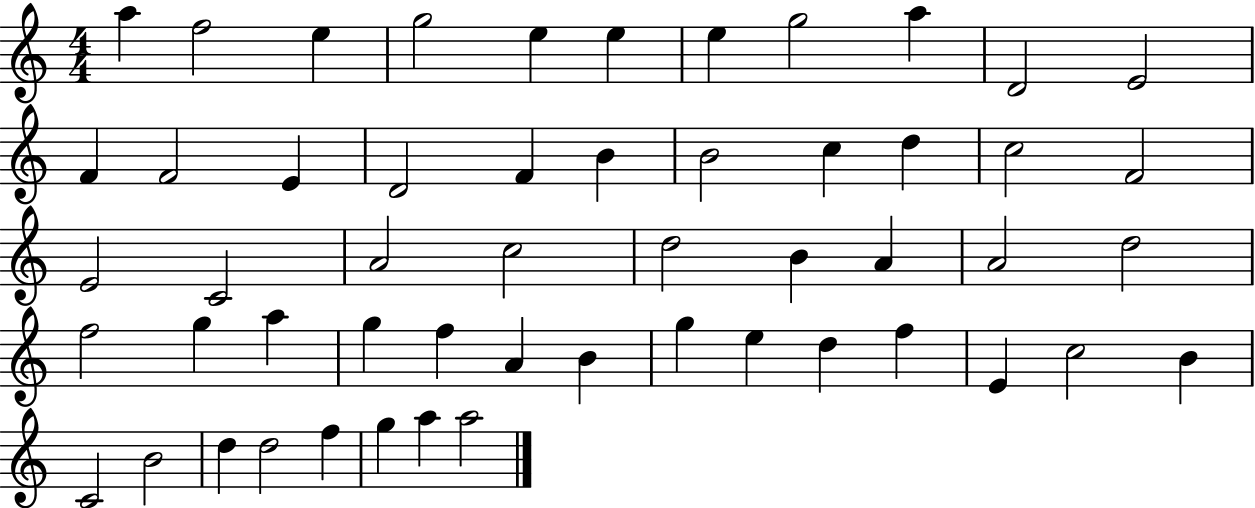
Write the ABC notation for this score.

X:1
T:
M:4/4
L:1/8
K:C
a2 f4 e2 | g4 e2 e2 | e2 g4 a2 | D4 E4 |
F2 F4 E2 | D4 F2 B2 | B4 c2 d2 | c4 F4 |
E4 C4 | A4 c4 | d4 B2 A2 | A4 d4 |
f4 g2 a2 | g2 f2 A2 B2 | g2 e2 d2 f2 | E2 c4 B2 |
C4 B4 | d2 d4 f2 | g2 a2 a4 |]